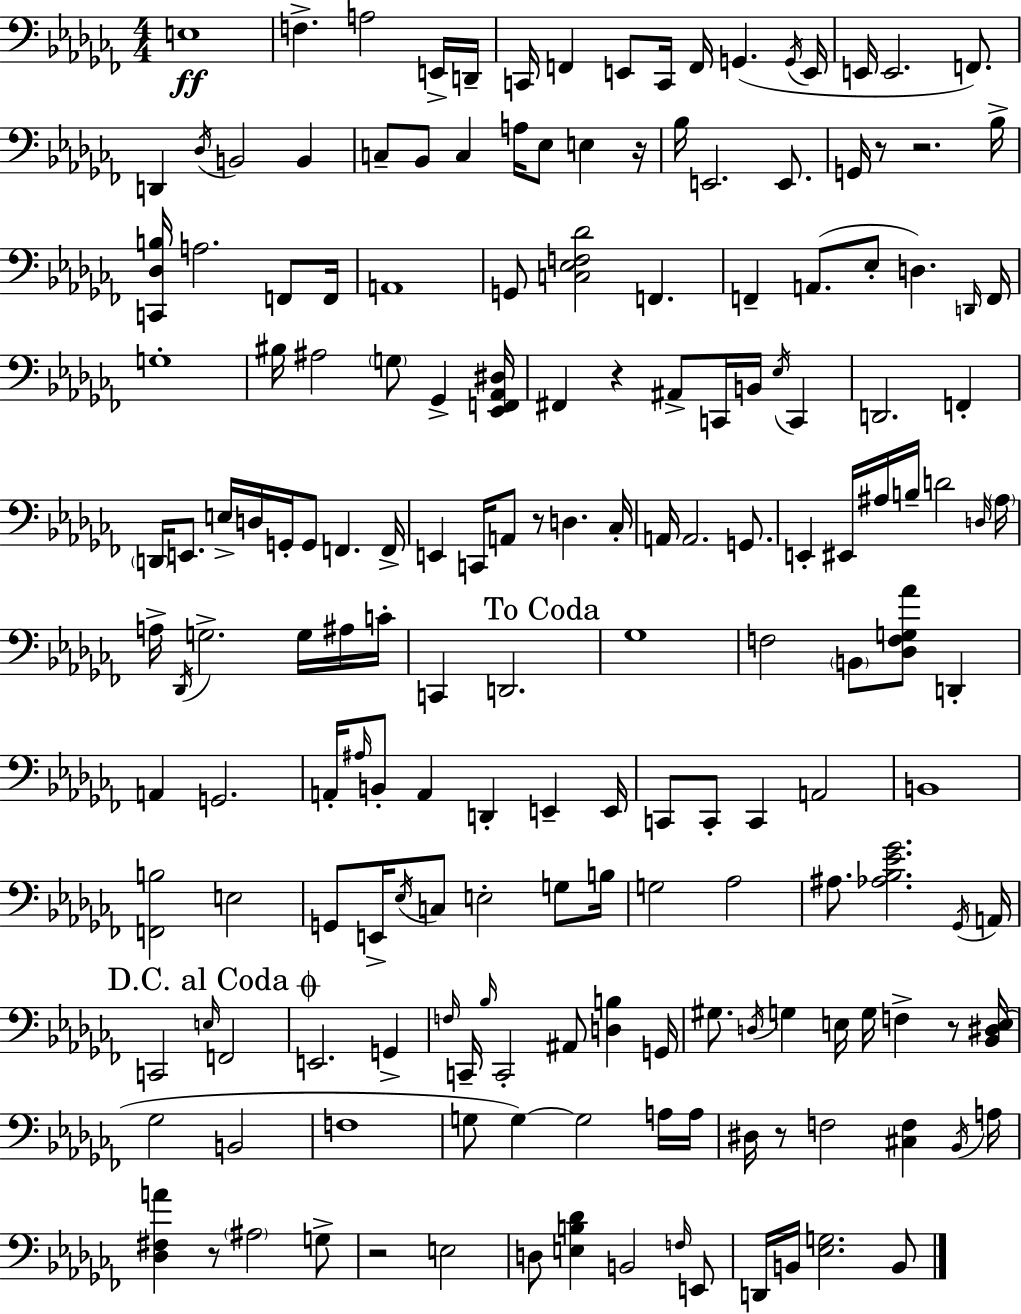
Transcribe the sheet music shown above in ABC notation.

X:1
T:
M:4/4
L:1/8
K:Abm clef=bass
!ff!=E,8 | !accent!=F,3 =A,4 !accent!=E,,/2 !tenuto!=D,,/2 | =C,,/2 =F,,2 =E,, =C,,/2 =F,,/2 (=G,,3 {/=G,,/2} =E,,/2 | =E,,/2 =E,,6 =F,,3/2) |
=D,,2 {/_D,/2} =B,,4 =B,,2 | !tenuto!=C, B,, =C,2 =A,/2 E, =E,2 z/2 | B,/2 =E,,6 =E,,3/2 | =G,,/2 z z6 !accent!B,/2 |
[=C,,D,=B,]/2 =A,6 =F,, =F,,/2 | =A,,8 | =G,, [=C,E,=F,D]4 =F,,3 | !tenuto!=F,,2 (=A,,3/2 .E, =D,3) {=D,,/2} =F,,/2 |
.=G,8 | ^B,/2 ^A,4 =G, !accent!_G,,2 [E,,=F,,_A,,^D,]/2 | ^F,,2 z2 !accent!^A,, =C,,/2 =B,,/2 {/E,/2} =C,,2 | =D,,6 .=F,,2 |
=D,,/2 =E,,3/2 !accent!=E,/2 =D,/2 .=G,,/2 =G,, =F,,3 !accent!=F,,/2 | =E,,2 =C,,/2 =A,, z =D,3 ._C,/2 | =A,,/2 =A,,6 =G,,3/2 | .=E,,2 ^E,,/2 ^A,/2 !tenuto!=B,/2 =D4 {=D,/2} ^A,/2 |
!accent!=A,/2 {/D,,/2} !accent!=G,6 =G,/2 ^A,/2 .=C/2 | =C,,2 =D,,6 "^To Coda"| G,8 | =F,4 =B,, [D,=F,=G,A] .=D,,2 |
=A,,2 =G,,6 | .=A,,/2 {^A,/2} .=B,, =A,,2 .=D,,2 !tenuto!=E,,2 =E,,/2 | =C,, .=C,, =C,,2 =A,,4 | =B,,8 |
[=F,,=B,]4 =E,4 | =G,, !accent!=E,,/2 {/_E,/2} =C, .=E,4 =G, =B,/2 | =G,4 A,4 | ^A,3/2 [_A,B,EG]6 {/G,,/2} =A,,/2 |
=C,,4 {=E,/2} =F,,4 "^D.C. al Coda"| !coda!=E,,6 !accent!=G,,2 | {=F,/2} !tenuto!=C,,/2 {B,/2} .=C,,4 ^A,, [=D,=B,]2 =G,,/2 | ^G,3/2 {/=D,/2} =G,2 =E,/2 =G,/2 !accent!=F,2 z ([B,,^D,=E,]/2 |
G,4 =B,,4 | =F,8 | =G, =G,2-) =G,4 =A,/2 =A,/2 | ^D,/2 z =F,4 [^C,=F,]2 {/B,,/2} =A,/2 |
[D,^F,=A]2 z ^A,4 !accent!=G, | z4 =E,4 | =D, [=E,=B,_D]2 =B,,4 {=F,/2} =E,, | =D,,/2 =B,,/2 [E,=G,]6 =B,, |]